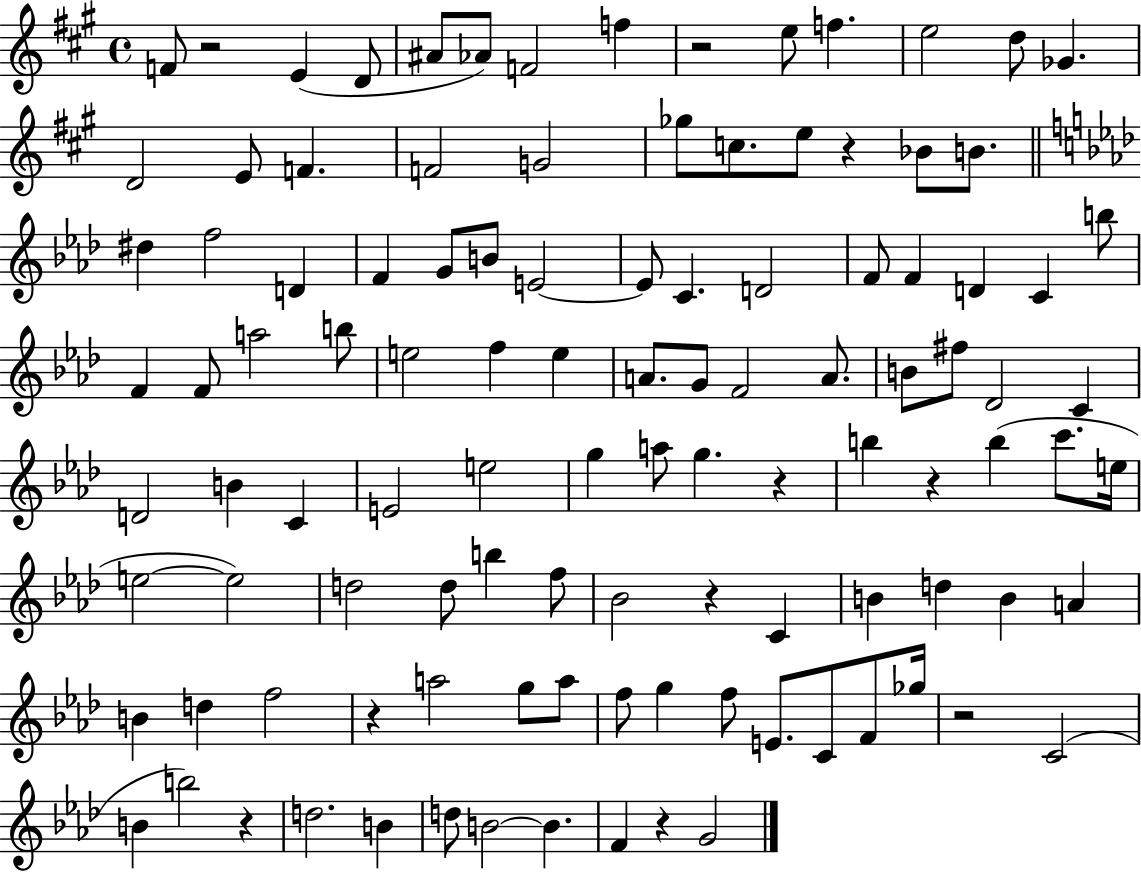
{
  \clef treble
  \time 4/4
  \defaultTimeSignature
  \key a \major
  f'8 r2 e'4( d'8 | ais'8 aes'8) f'2 f''4 | r2 e''8 f''4. | e''2 d''8 ges'4. | \break d'2 e'8 f'4. | f'2 g'2 | ges''8 c''8. e''8 r4 bes'8 b'8. | \bar "||" \break \key f \minor dis''4 f''2 d'4 | f'4 g'8 b'8 e'2~ | e'8 c'4. d'2 | f'8 f'4 d'4 c'4 b''8 | \break f'4 f'8 a''2 b''8 | e''2 f''4 e''4 | a'8. g'8 f'2 a'8. | b'8 fis''8 des'2 c'4 | \break d'2 b'4 c'4 | e'2 e''2 | g''4 a''8 g''4. r4 | b''4 r4 b''4( c'''8. e''16 | \break e''2~ e''2) | d''2 d''8 b''4 f''8 | bes'2 r4 c'4 | b'4 d''4 b'4 a'4 | \break b'4 d''4 f''2 | r4 a''2 g''8 a''8 | f''8 g''4 f''8 e'8. c'8 f'8 ges''16 | r2 c'2( | \break b'4 b''2) r4 | d''2. b'4 | d''8 b'2~ b'4. | f'4 r4 g'2 | \break \bar "|."
}